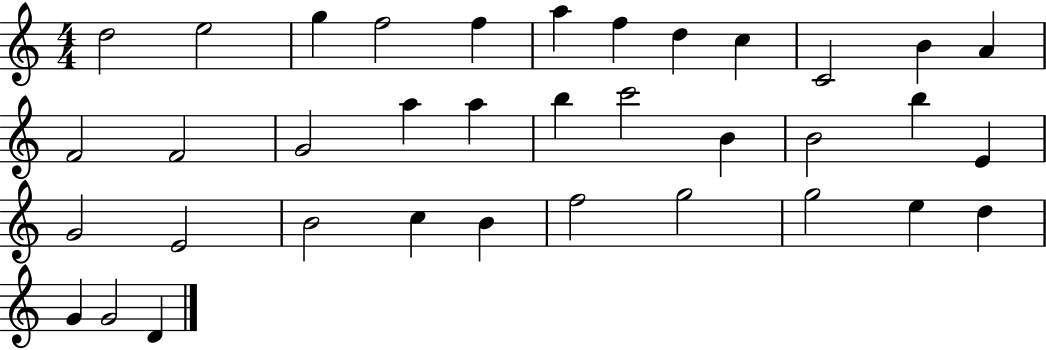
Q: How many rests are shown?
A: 0